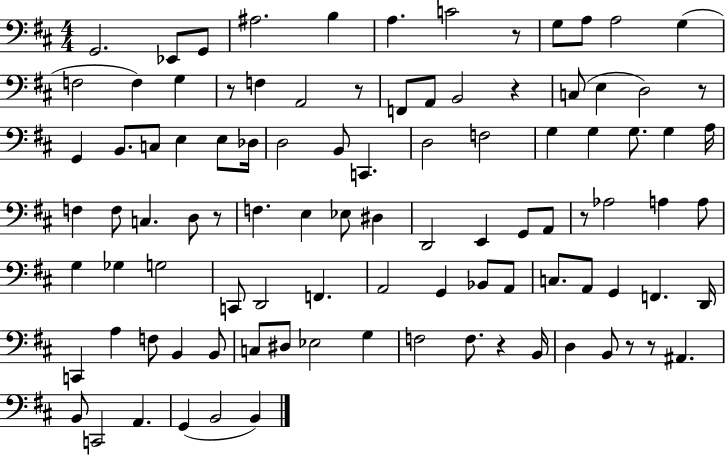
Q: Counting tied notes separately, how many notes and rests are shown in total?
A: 99